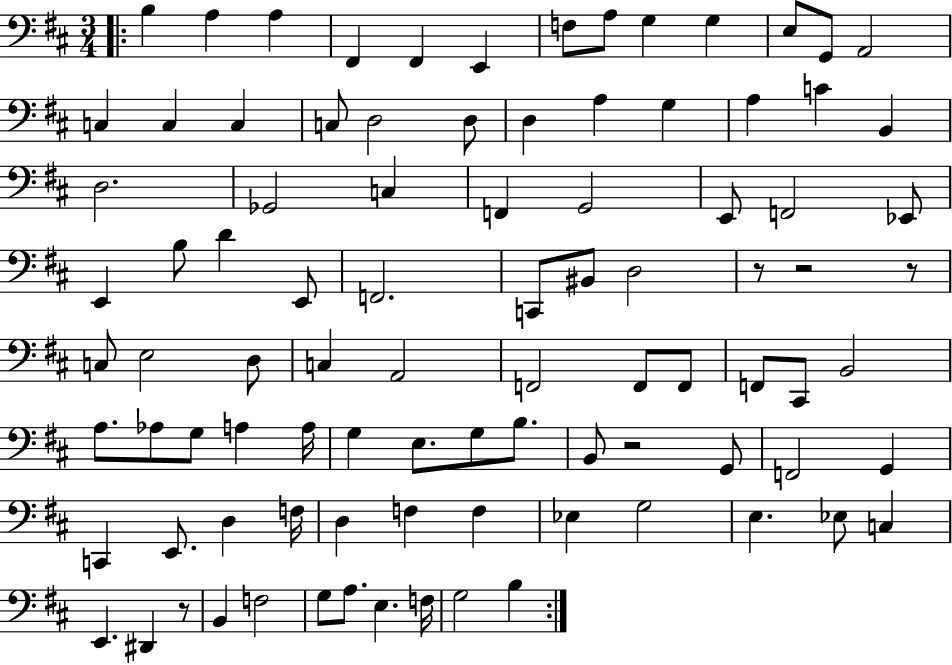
B3/q A3/q A3/q F#2/q F#2/q E2/q F3/e A3/e G3/q G3/q E3/e G2/e A2/h C3/q C3/q C3/q C3/e D3/h D3/e D3/q A3/q G3/q A3/q C4/q B2/q D3/h. Gb2/h C3/q F2/q G2/h E2/e F2/h Eb2/e E2/q B3/e D4/q E2/e F2/h. C2/e B#2/e D3/h R/e R/h R/e C3/e E3/h D3/e C3/q A2/h F2/h F2/e F2/e F2/e C#2/e B2/h A3/e. Ab3/e G3/e A3/q A3/s G3/q E3/e. G3/e B3/e. B2/e R/h G2/e F2/h G2/q C2/q E2/e. D3/q F3/s D3/q F3/q F3/q Eb3/q G3/h E3/q. Eb3/e C3/q E2/q. D#2/q R/e B2/q F3/h G3/e A3/e. E3/q. F3/s G3/h B3/q